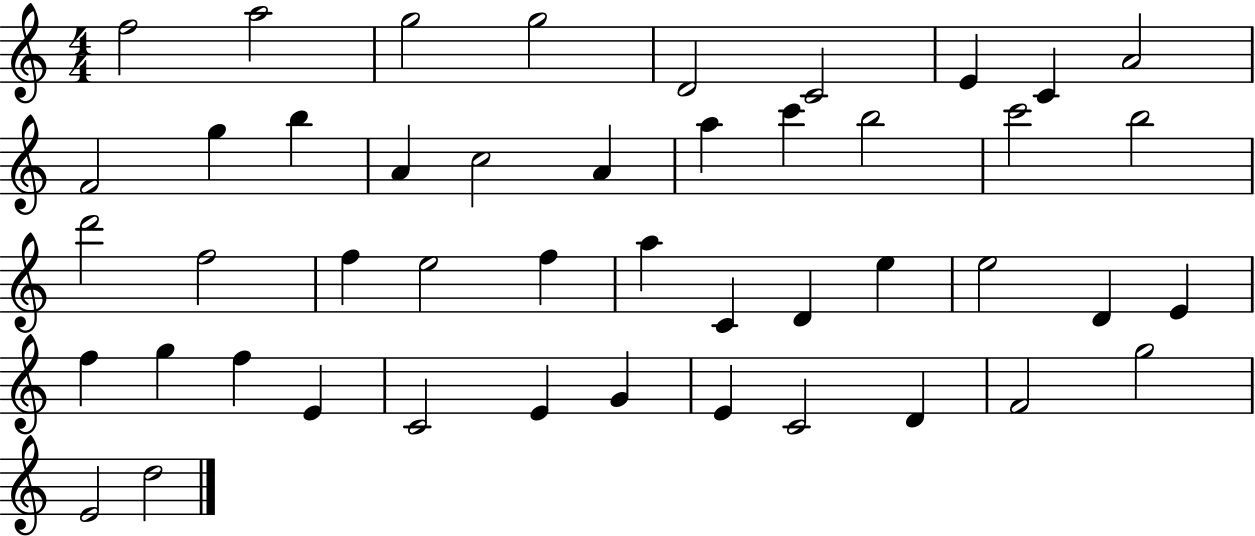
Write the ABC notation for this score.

X:1
T:
M:4/4
L:1/8
K:C
f4 a4 | g4 g4 | D4 C4 | E2 C2 A4 |
F4 g2 b2 | A2 c4 A2 | a2 c'2 b4 | c'4 b4 |
d'4 f4 | f2 e4 f2 | a2 C2 D2 e2 | e4 D2 E2 |
f2 g2 f2 E2 | C4 E2 G2 | E2 C4 D2 | F4 g4 |
E4 d4 |]